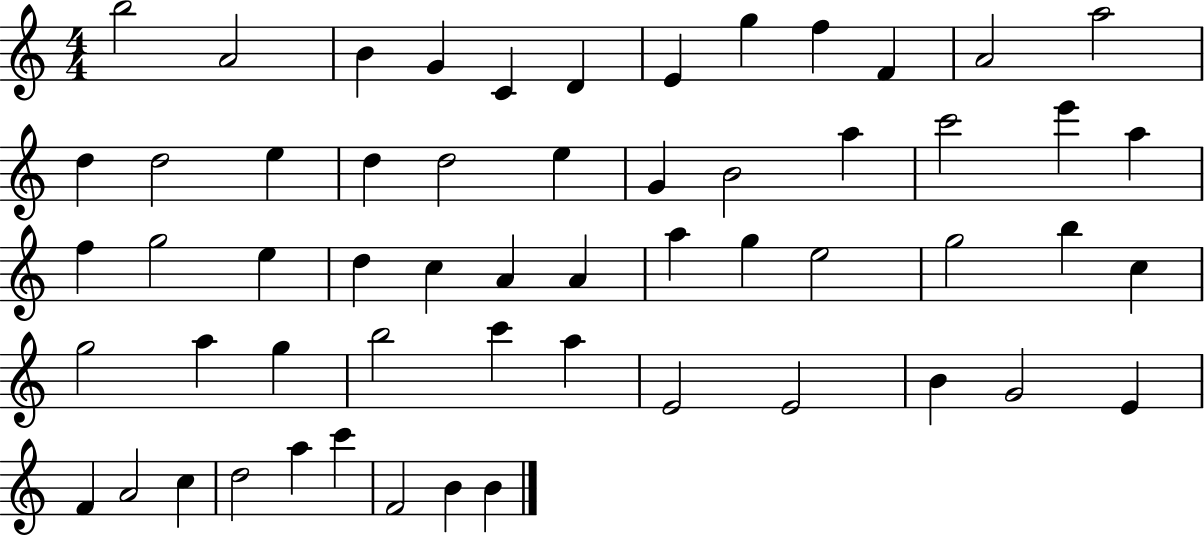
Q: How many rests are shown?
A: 0